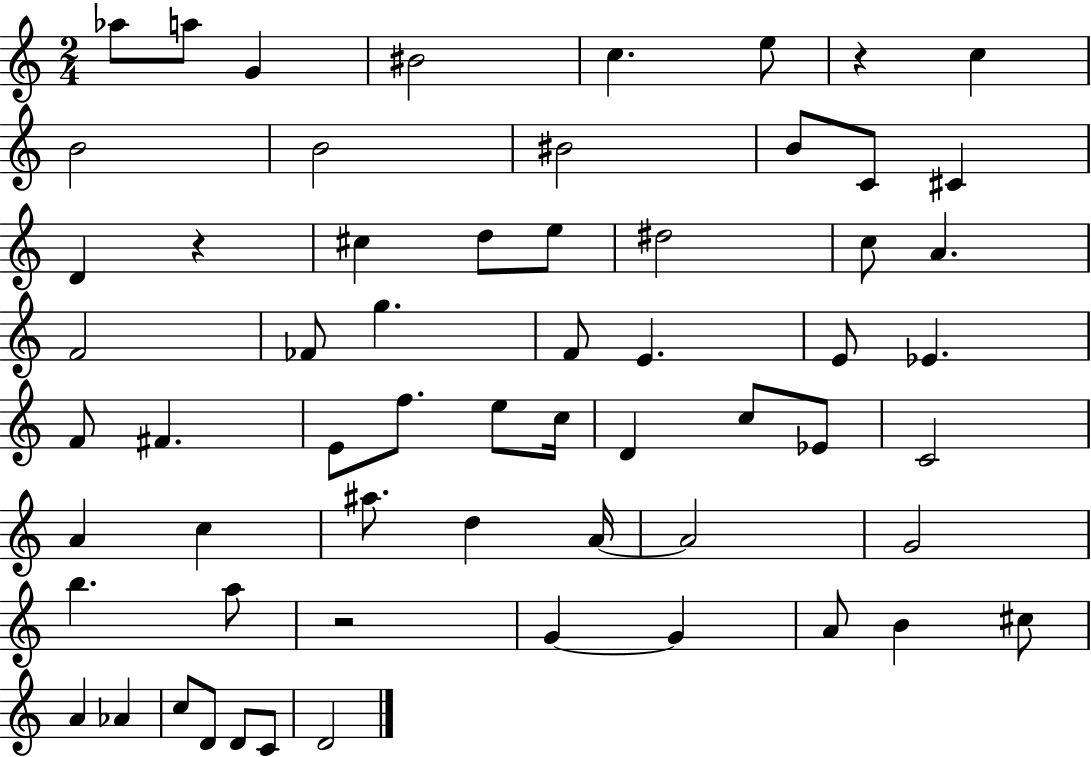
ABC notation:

X:1
T:
M:2/4
L:1/8
K:C
_a =a G2 | ^B4 | c3 e | z2 c2 |
B4 | B4 | ^B4 | B C ^C2 |
D2 z2 | ^c2 d e | ^d4 | c A3 |
F4 | _F g3 | F E3 | E _E3 |
F ^F3 | E f3/2 e c/2 | D2 c _E | C4 |
A2 c2 | ^a3/2 d2 =A/2- | A4 | G4 |
b3 a | z4 | G2- G2 | A B2 ^c |
A2 _A2 | c D D C | D4 |]